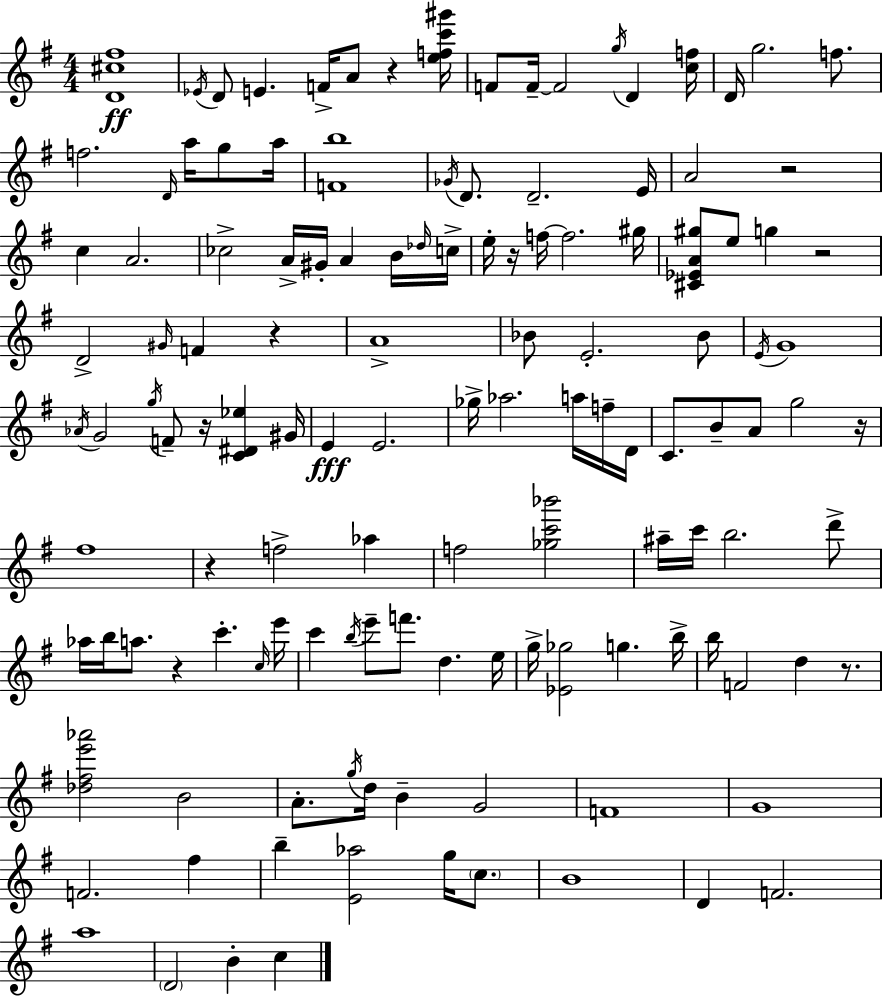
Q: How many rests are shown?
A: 10